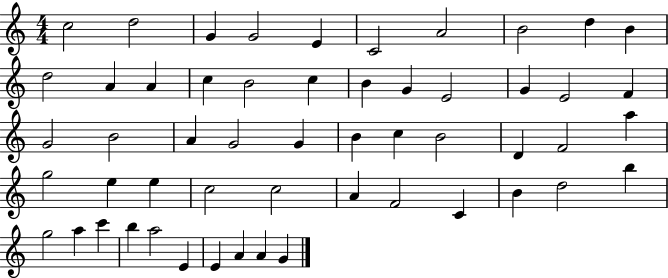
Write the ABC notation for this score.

X:1
T:
M:4/4
L:1/8
K:C
c4 d4 | G2 G4 E2 | C4 A4 | B4 d2 B2 |
d4 A2 A2 | c2 B4 c2 | B2 G2 E4 | G2 E4 F2 |
G4 B4 | A2 G4 G2 | B2 c2 B4 | D2 F4 a2 |
g4 e2 e2 | c4 c4 | A2 F4 C2 | B2 d4 b2 |
g4 a2 c'2 | b2 a4 E2 | E2 A2 A2 G2 |]